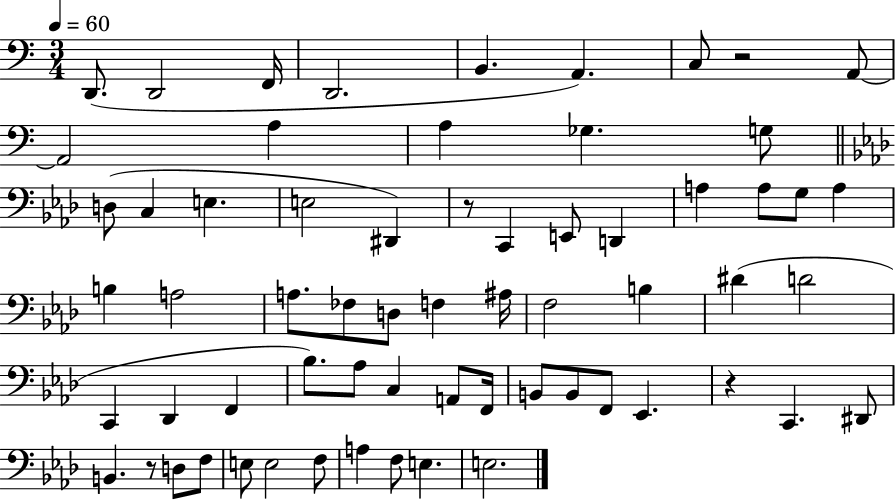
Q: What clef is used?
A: bass